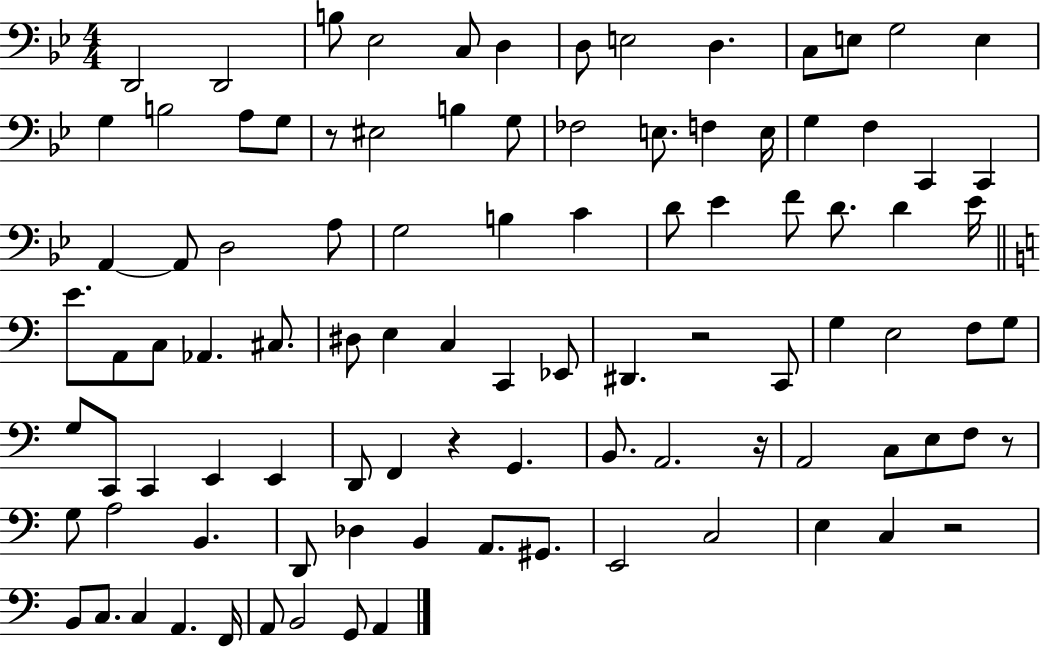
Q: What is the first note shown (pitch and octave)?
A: D2